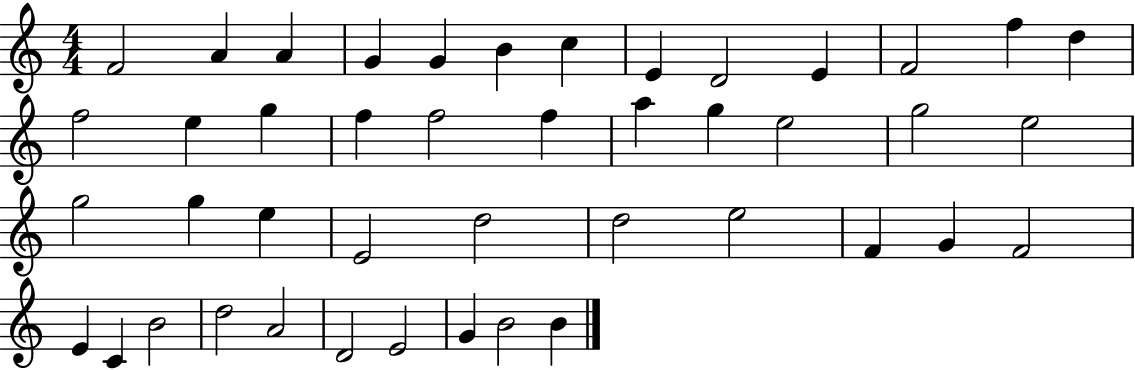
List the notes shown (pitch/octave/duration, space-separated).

F4/h A4/q A4/q G4/q G4/q B4/q C5/q E4/q D4/h E4/q F4/h F5/q D5/q F5/h E5/q G5/q F5/q F5/h F5/q A5/q G5/q E5/h G5/h E5/h G5/h G5/q E5/q E4/h D5/h D5/h E5/h F4/q G4/q F4/h E4/q C4/q B4/h D5/h A4/h D4/h E4/h G4/q B4/h B4/q